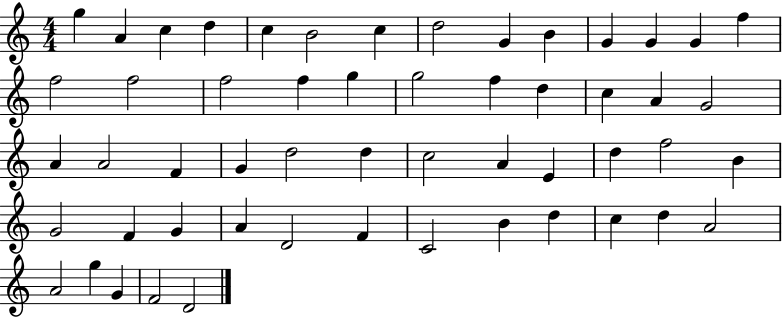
X:1
T:
M:4/4
L:1/8
K:C
g2 A2 c2 d2 | c2 B4 c2 | d4 G2 B2 | G2 G2 G2 f2 |
f4 f4 | f4 f2 g2 | g4 f2 d2 | c2 A2 G4 |
A2 A4 F2 | G2 d4 d2 | c4 A2 E2 | d2 f4 B2 |
G4 F2 G2 | A2 D4 F2 | C4 B2 d2 | c2 d2 A4 |
A4 g2 G2 | F4 D4 |]